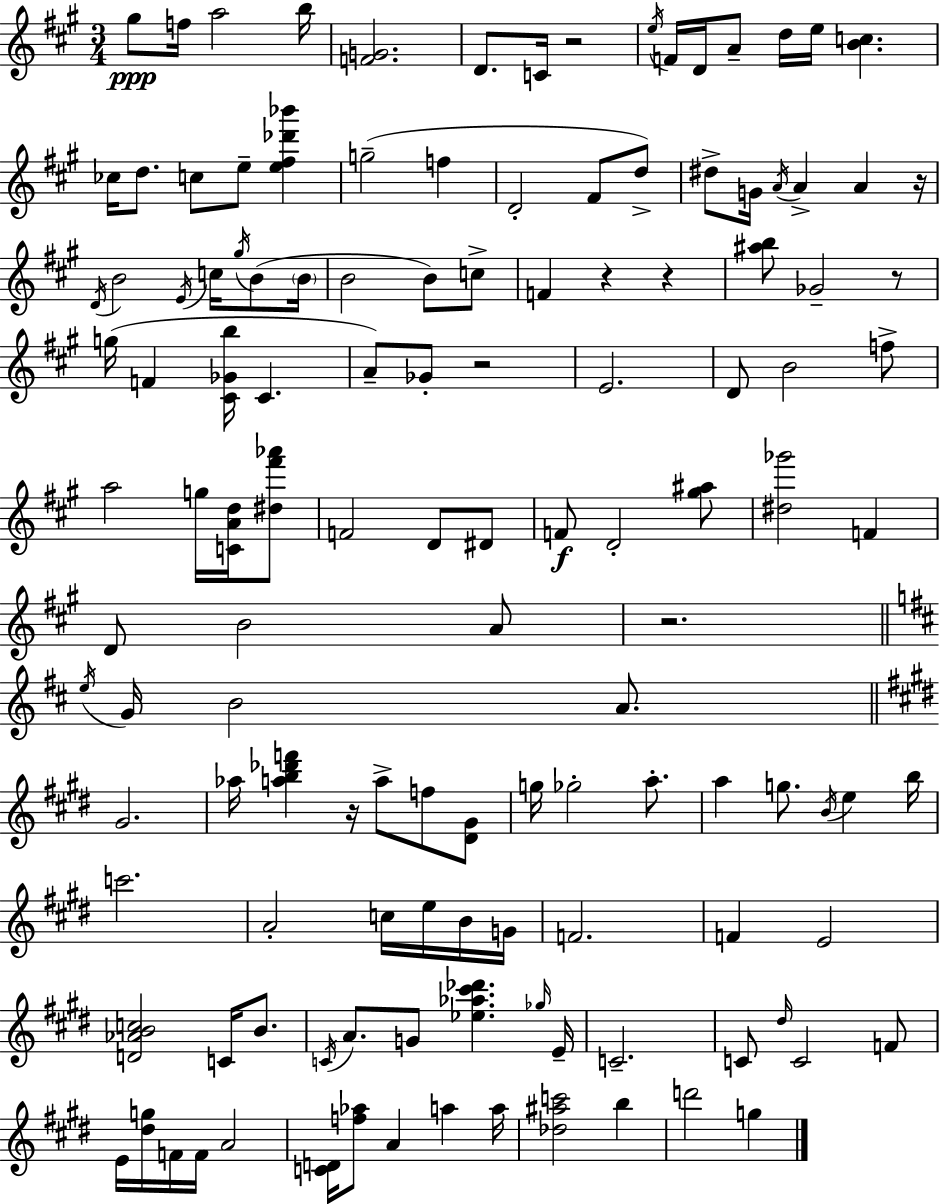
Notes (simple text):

G#5/e F5/s A5/h B5/s [F4,G4]/h. D4/e. C4/s R/h {E5/s} F4/s D4/s A4/e D5/s E5/s [B4,C5]/q. Cb5/s D5/e. C5/e E5/e [E5,F#5,Db6,Bb6]/q G5/h F5/q D4/h F#4/e D5/e D#5/e G4/s {A4/s} A4/q A4/q R/s {D4/s} B4/h {E4/s} C5/s {G#5/s} B4/e B4/s B4/h B4/e C5/e F4/q R/q R/q [A#5,B5]/e Gb4/h R/e G5/s F4/q [C#4,Gb4,B5]/s C#4/q. A4/e Gb4/e R/h E4/h. D4/e B4/h F5/e A5/h G5/s [C4,A4,D5]/s [D#5,F#6,Ab6]/e F4/h D4/e D#4/e F4/e D4/h [G#5,A#5]/e [D#5,Gb6]/h F4/q D4/e B4/h A4/e R/h. {E5/s} G4/s B4/h A4/e. G#4/h. Ab5/s [A5,B5,Db6,F6]/q R/s A5/e F5/e [D#4,G#4]/e G5/s Gb5/h A5/e. A5/q G5/e. {B4/s} E5/q B5/s C6/h. A4/h C5/s E5/s B4/s G4/s F4/h. F4/q E4/h [D4,Ab4,B4,C5]/h C4/s B4/e. {C4/s} A4/e. G4/e [Eb5,Ab5,C#6,Db6]/q. {Gb5/s} E4/s C4/h. C4/e {D#5/s} C4/h F4/e E4/s [D#5,G5]/s F4/s F4/s A4/h [C4,D4]/s [F5,Ab5]/e A4/q A5/q A5/s [Db5,A#5,C6]/h B5/q D6/h G5/q